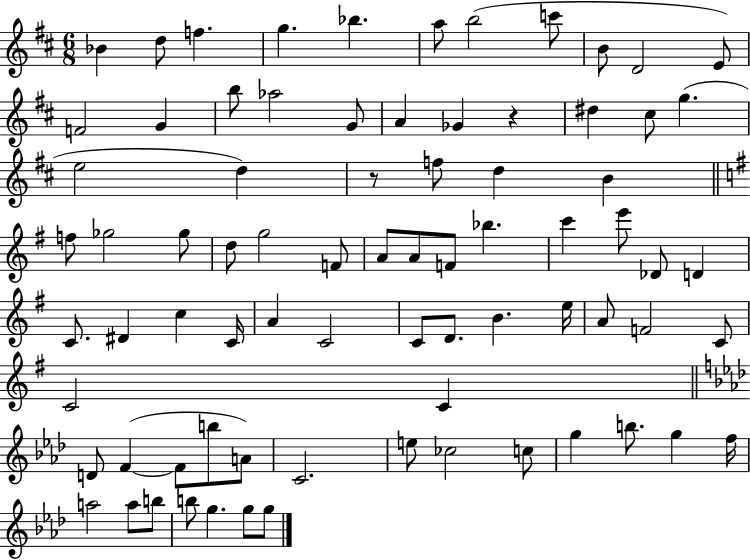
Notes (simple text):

Bb4/q D5/e F5/q. G5/q. Bb5/q. A5/e B5/h C6/e B4/e D4/h E4/e F4/h G4/q B5/e Ab5/h G4/e A4/q Gb4/q R/q D#5/q C#5/e G5/q. E5/h D5/q R/e F5/e D5/q B4/q F5/e Gb5/h Gb5/e D5/e G5/h F4/e A4/e A4/e F4/e Bb5/q. C6/q E6/e Db4/e D4/q C4/e. D#4/q C5/q C4/s A4/q C4/h C4/e D4/e. B4/q. E5/s A4/e F4/h C4/e C4/h C4/q D4/e F4/q F4/e B5/e A4/e C4/h. E5/e Cb5/h C5/e G5/q B5/e. G5/q F5/s A5/h A5/e B5/e B5/e G5/q. G5/e G5/e